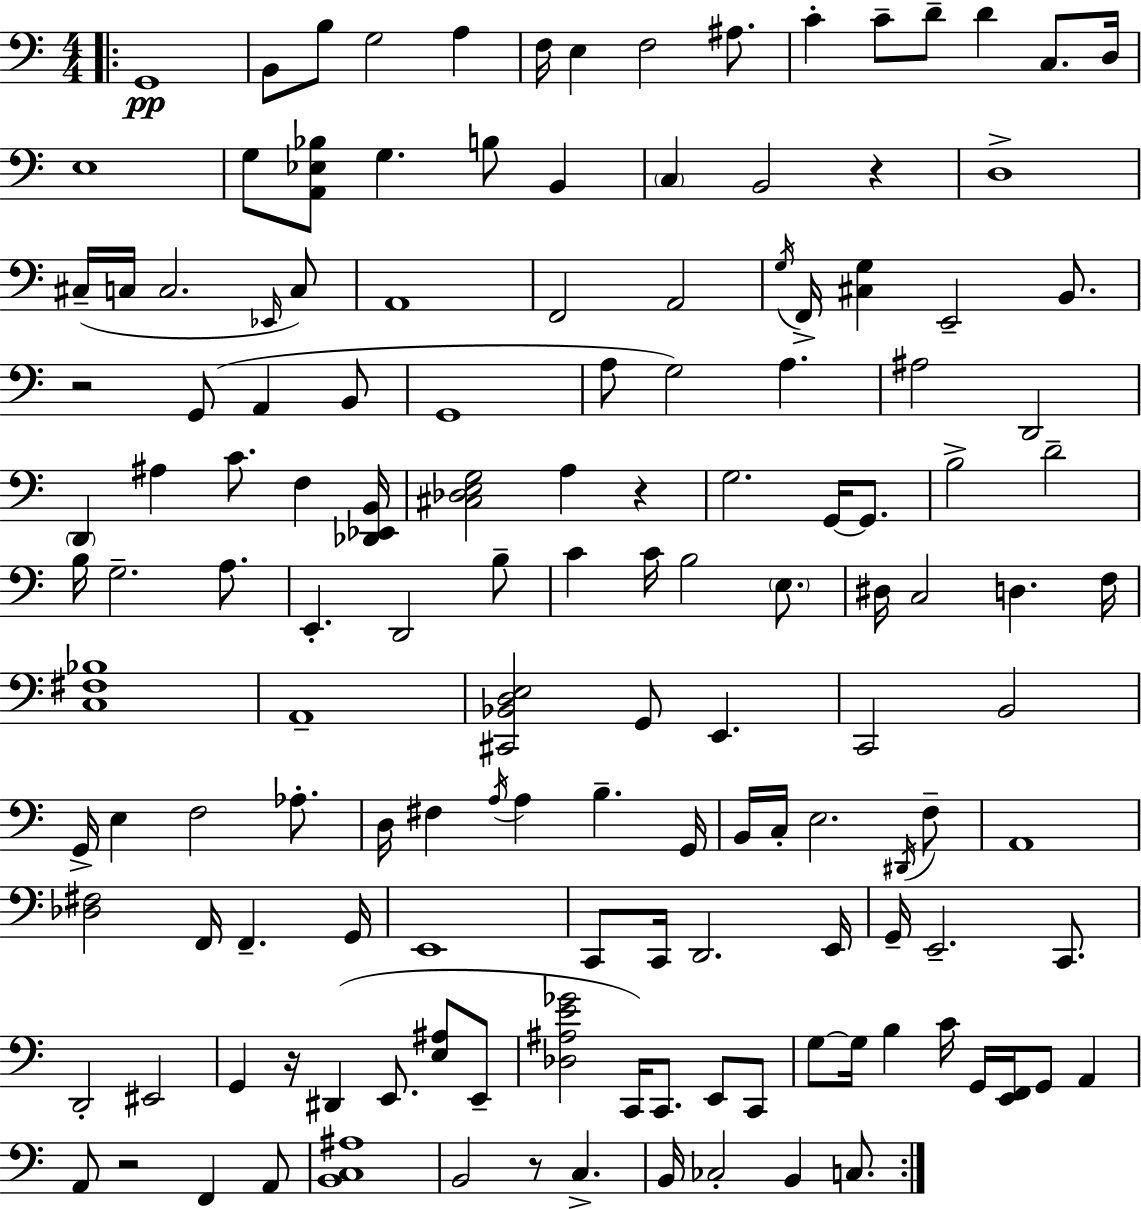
G2/w B2/e B3/e G3/h A3/q F3/s E3/q F3/h A#3/e. C4/q C4/e D4/e D4/q C3/e. D3/s E3/w G3/e [A2,Eb3,Bb3]/e G3/q. B3/e B2/q C3/q B2/h R/q D3/w C#3/s C3/s C3/h. {Eb2/s} C3/e A2/w F2/h A2/h {G3/s} F2/s [C#3,G3]/q E2/h B2/e. R/h G2/e A2/q B2/e G2/w A3/e G3/h A3/q. A#3/h D2/h D2/q A#3/q C4/e. F3/q [Db2,Eb2,B2]/s [C#3,Db3,E3,G3]/h A3/q R/q G3/h. G2/s G2/e. B3/h D4/h B3/s G3/h. A3/e. E2/q. D2/h B3/e C4/q C4/s B3/h E3/e. D#3/s C3/h D3/q. F3/s [C3,F#3,Bb3]/w A2/w [C#2,Bb2,D3,E3]/h G2/e E2/q. C2/h B2/h G2/s E3/q F3/h Ab3/e. D3/s F#3/q {A3/s} A3/q B3/q. G2/s B2/s C3/s E3/h. {D#2/s} F3/e A2/w [Db3,F#3]/h F2/s F2/q. G2/s E2/w C2/e C2/s D2/h. E2/s G2/s E2/h. C2/e. D2/h E#2/h G2/q R/s D#2/q E2/e. [E3,A#3]/e E2/e [Db3,A#3,E4,Gb4]/h C2/s C2/e. E2/e C2/e G3/e G3/s B3/q C4/s G2/s [E2,F2]/s G2/e A2/q A2/e R/h F2/q A2/e [B2,C3,A#3]/w B2/h R/e C3/q. B2/s Cb3/h B2/q C3/e.